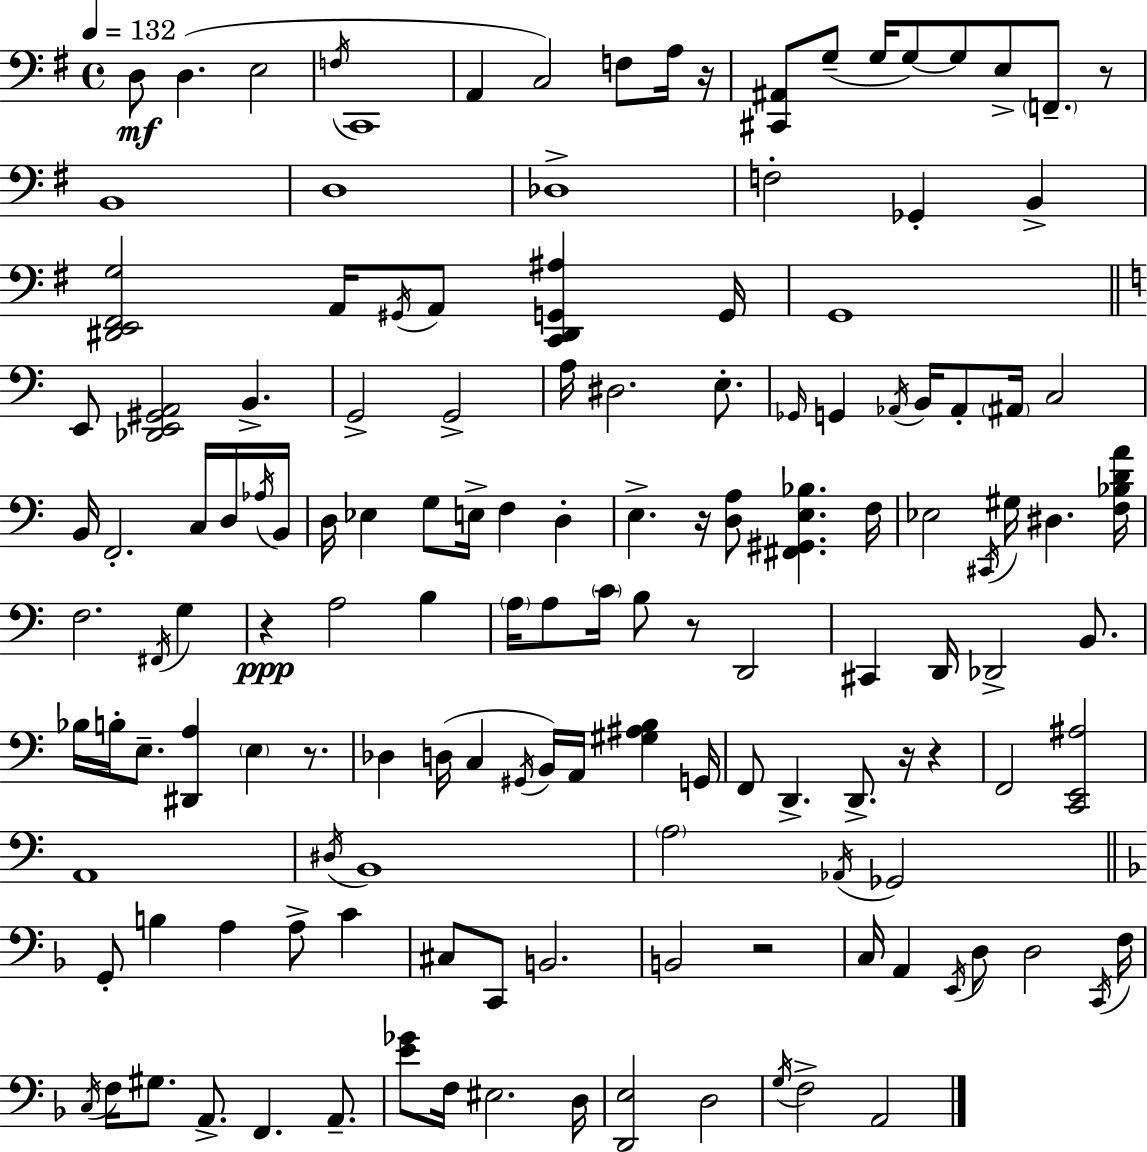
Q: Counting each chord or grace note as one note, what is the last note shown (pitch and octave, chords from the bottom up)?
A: A2